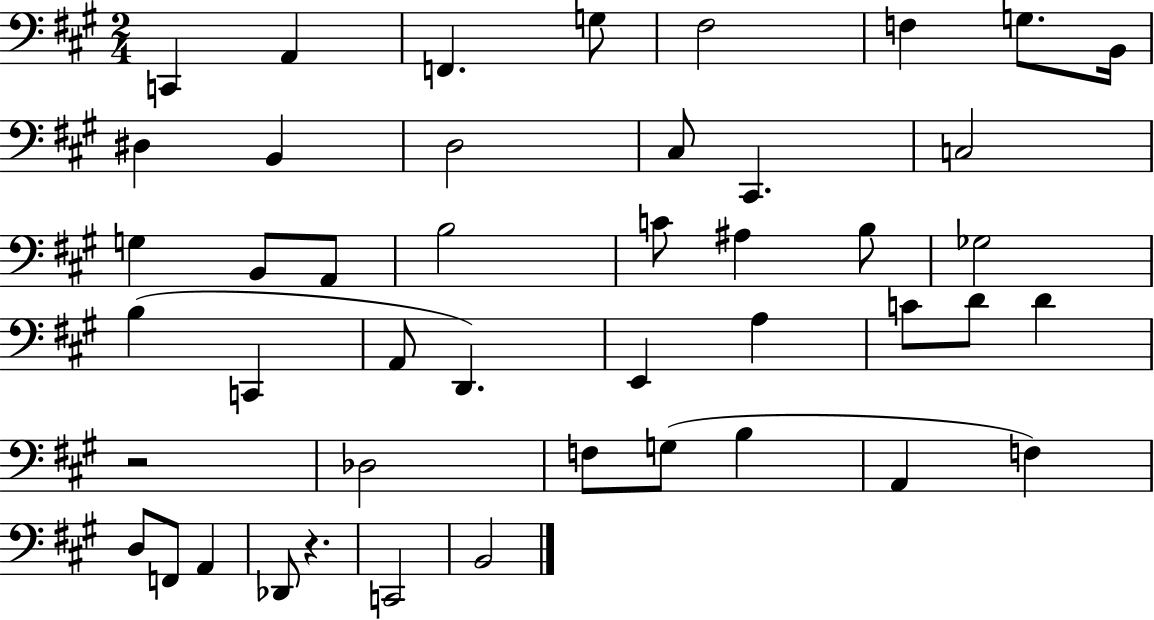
{
  \clef bass
  \numericTimeSignature
  \time 2/4
  \key a \major
  c,4 a,4 | f,4. g8 | fis2 | f4 g8. b,16 | \break dis4 b,4 | d2 | cis8 cis,4. | c2 | \break g4 b,8 a,8 | b2 | c'8 ais4 b8 | ges2 | \break b4( c,4 | a,8 d,4.) | e,4 a4 | c'8 d'8 d'4 | \break r2 | des2 | f8 g8( b4 | a,4 f4) | \break d8 f,8 a,4 | des,8 r4. | c,2 | b,2 | \break \bar "|."
}